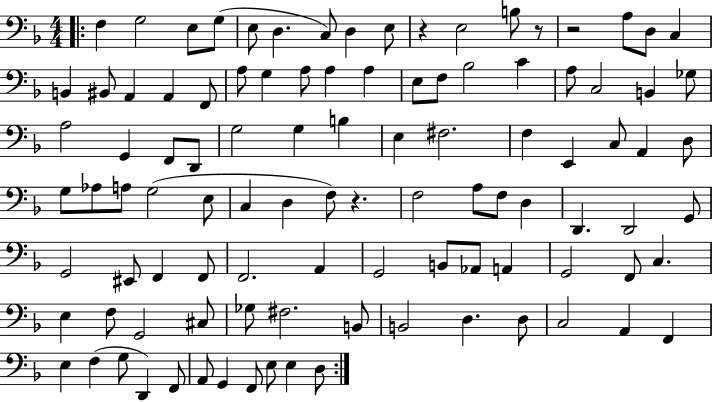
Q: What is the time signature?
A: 4/4